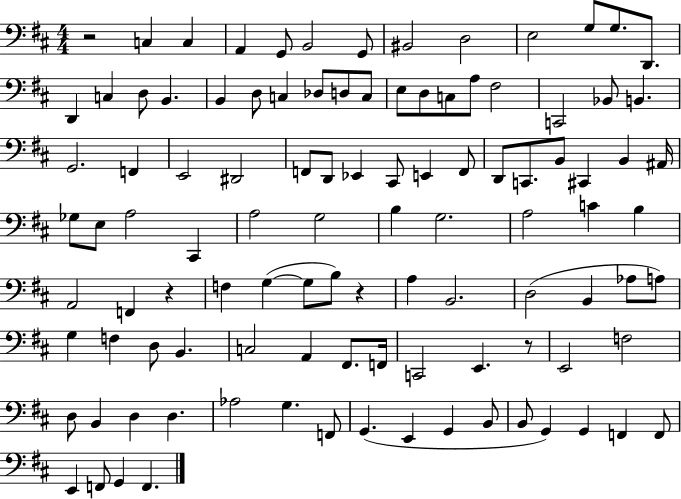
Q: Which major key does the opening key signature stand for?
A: D major